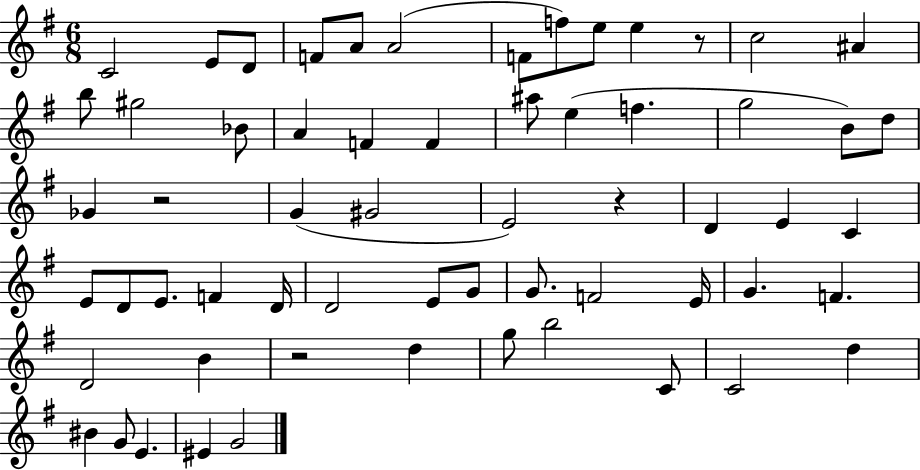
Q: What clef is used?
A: treble